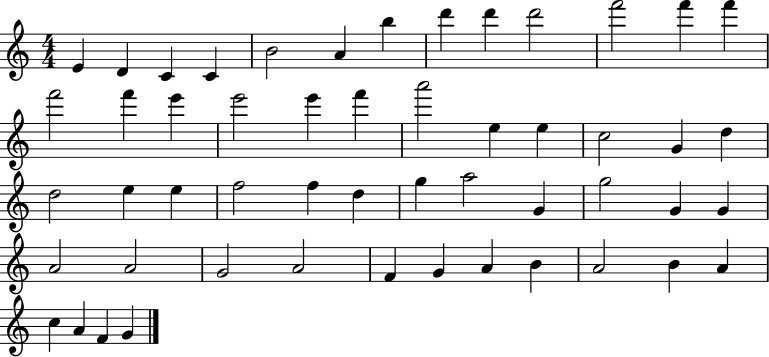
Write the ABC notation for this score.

X:1
T:
M:4/4
L:1/8
K:C
E2 D2 C2 C2 | B4 A2 b2 | d'2 d'2 d'4 | f'4 f'2 f'2 |
f'4 f'2 e'2 | e'4 e'2 f'2 | a'4 e2 e2 | c4 G2 d2 |
d4 e2 e2 | f4 f2 d2 | g2 a4 G2 | g4 G2 G2 |
A4 A4 | G4 A4 | F2 G2 A2 B2 | A4 B2 A2 |
c2 A2 F2 G2 |]